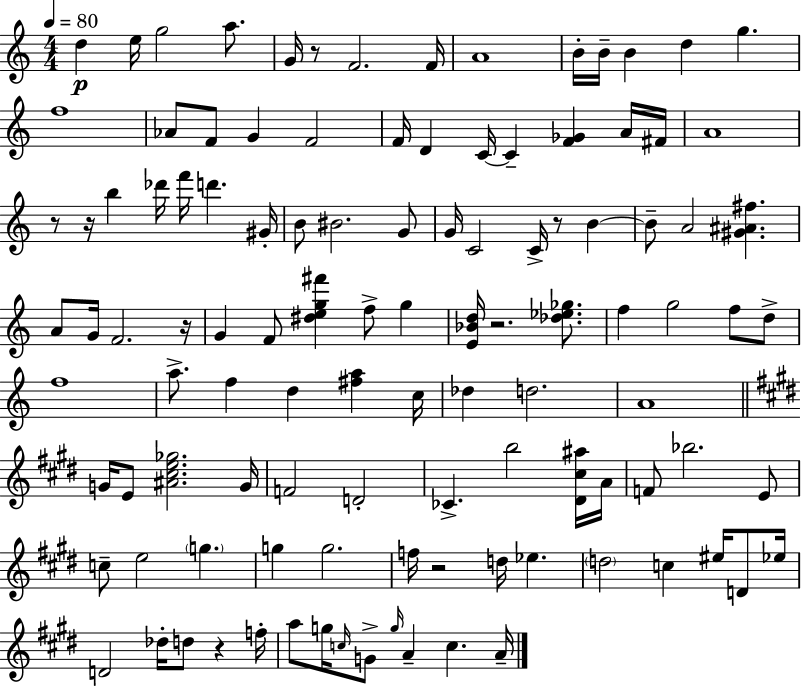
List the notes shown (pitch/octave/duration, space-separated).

D5/q E5/s G5/h A5/e. G4/s R/e F4/h. F4/s A4/w B4/s B4/s B4/q D5/q G5/q. F5/w Ab4/e F4/e G4/q F4/h F4/s D4/q C4/s C4/q [F4,Gb4]/q A4/s F#4/s A4/w R/e R/s B5/q Db6/s F6/s D6/q. G#4/s B4/e B#4/h. G4/e G4/s C4/h C4/s R/e B4/q B4/e A4/h [G#4,A#4,F#5]/q. A4/e G4/s F4/h. R/s G4/q F4/e [D#5,E5,G5,F#6]/q F5/e G5/q [E4,Bb4,D5]/s R/h. [Db5,Eb5,Gb5]/e. F5/q G5/h F5/e D5/e F5/w A5/e. F5/q D5/q [F#5,A5]/q C5/s Db5/q D5/h. A4/w G4/s E4/e [A#4,C#5,E5,Gb5]/h. G4/s F4/h D4/h Cb4/q. B5/h [D#4,C#5,A#5]/s A4/s F4/e Bb5/h. E4/e C5/e E5/h G5/q. G5/q G5/h. F5/s R/h D5/s Eb5/q. D5/h C5/q E#5/s D4/e Eb5/s D4/h Db5/s D5/e R/q F5/s A5/e G5/s {C5/s} G4/e {G5/s} A4/q C5/q. A4/s